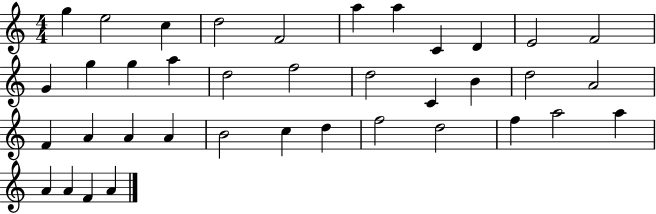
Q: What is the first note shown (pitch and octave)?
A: G5